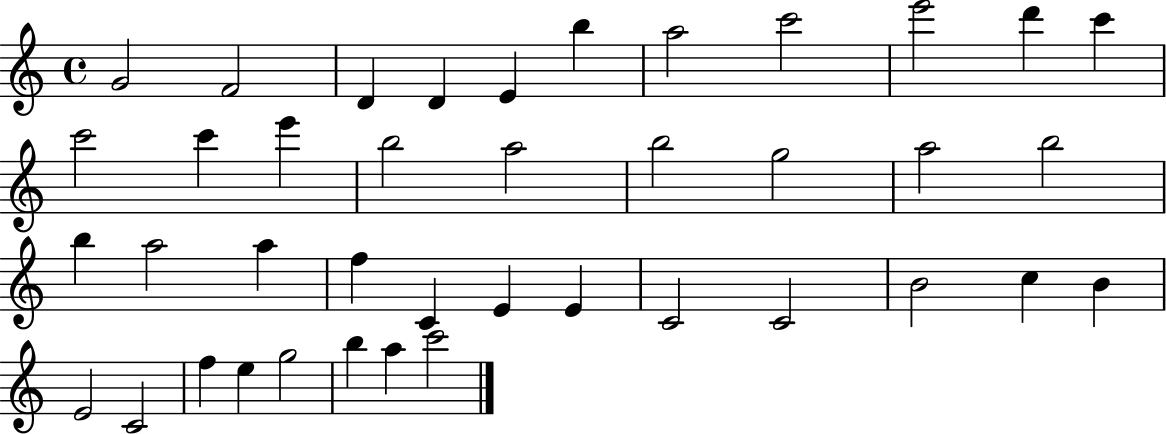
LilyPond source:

{
  \clef treble
  \time 4/4
  \defaultTimeSignature
  \key c \major
  g'2 f'2 | d'4 d'4 e'4 b''4 | a''2 c'''2 | e'''2 d'''4 c'''4 | \break c'''2 c'''4 e'''4 | b''2 a''2 | b''2 g''2 | a''2 b''2 | \break b''4 a''2 a''4 | f''4 c'4 e'4 e'4 | c'2 c'2 | b'2 c''4 b'4 | \break e'2 c'2 | f''4 e''4 g''2 | b''4 a''4 c'''2 | \bar "|."
}